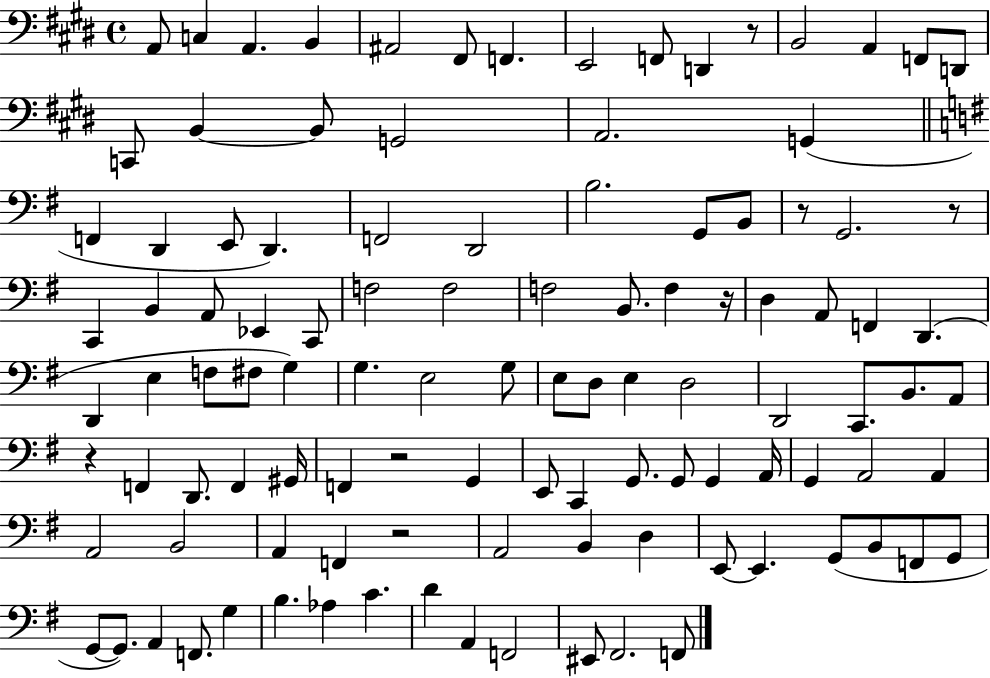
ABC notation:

X:1
T:
M:C
L:1/8
K:E clef=bass
A,, =C,2 A,,3 B,,2 | ^A,,4 F,, =F,,3 | E,,4 =F,, =D,,2 z | B,,4 A,,2 =F,, =D,, |
=C,, B,,2- B,, =G,,4 | A,,6 (=G,,2 ||
K:G clef=bass
=F,,2 D,,2 E,, D,,3) | =F,,4 D,,4 | B,6 G,, B,, | z G,,6 z |
C,,2 B,,2 A,, _E,,2 C,, | =F,4 =F,4 | =F,4 B,,3/2 =F,2 z/2 | D,2 A,, =F,,2 (D,,3 |
D,,2 E,2 =F, ^F, G,2) | G,3 E,4 G, | E, D, E,2 D,4 | D,,4 C,,3/2 B,,3/2 A,, |
z2 =F,,2 D,,3/2 =F,,2 ^G,,/2 | =F,,2 z4 G,,2 | E,, C,,2 G,,3/2 G,, G,,2 A,,/2 | G,,2 A,,4 A,,2 |
A,,4 B,,4 | A,,2 =F,,2 z4 | A,,4 B,,2 D,2 | E,,- E,,3 (G,, B,, =F,, G,, |
G,,- G,,3/2) A,,2 =F,,3/2 G,2 | B,3 _A,2 C3 | D2 A,,2 =F,,4 | ^E,, F,,6 =F,, |]